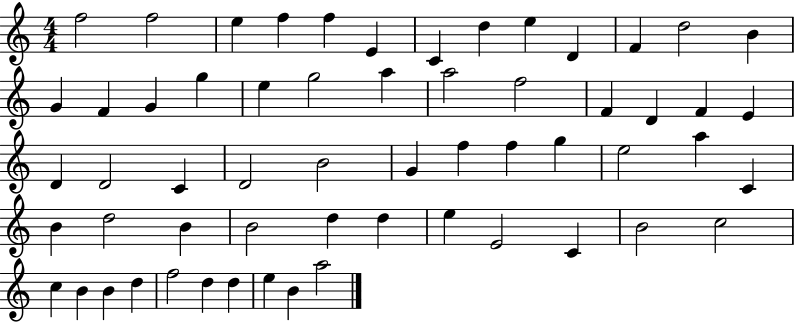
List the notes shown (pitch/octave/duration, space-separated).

F5/h F5/h E5/q F5/q F5/q E4/q C4/q D5/q E5/q D4/q F4/q D5/h B4/q G4/q F4/q G4/q G5/q E5/q G5/h A5/q A5/h F5/h F4/q D4/q F4/q E4/q D4/q D4/h C4/q D4/h B4/h G4/q F5/q F5/q G5/q E5/h A5/q C4/q B4/q D5/h B4/q B4/h D5/q D5/q E5/q E4/h C4/q B4/h C5/h C5/q B4/q B4/q D5/q F5/h D5/q D5/q E5/q B4/q A5/h